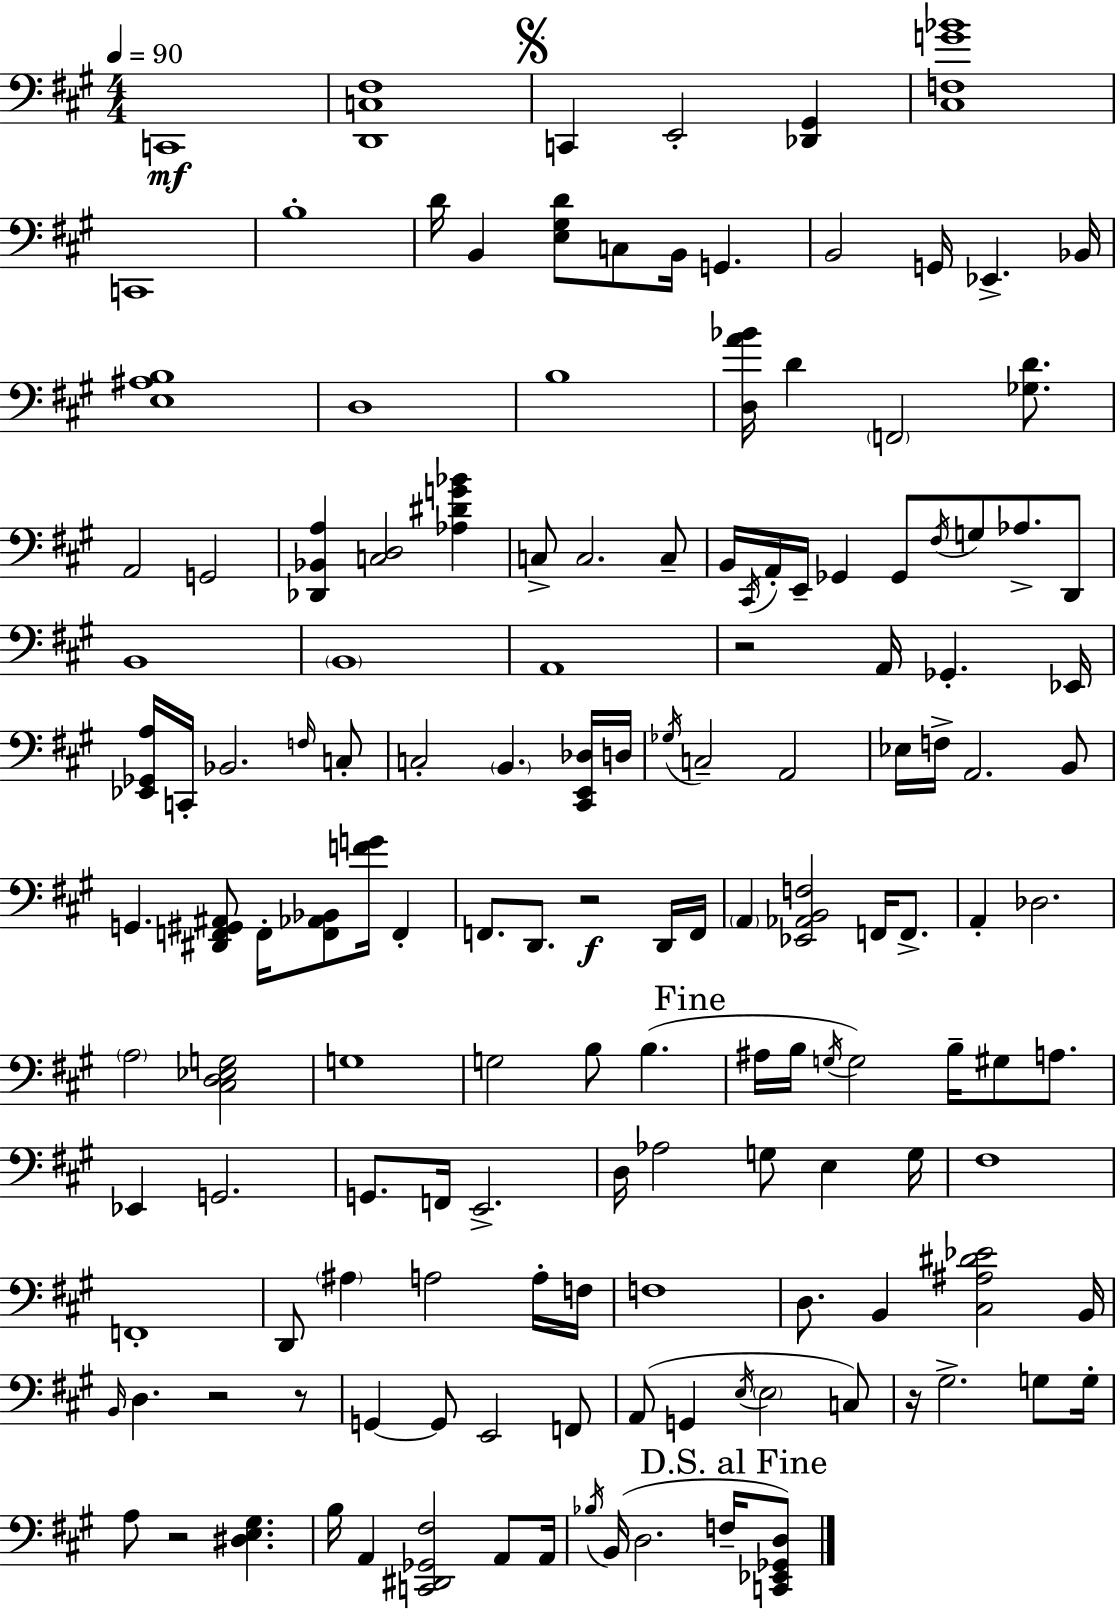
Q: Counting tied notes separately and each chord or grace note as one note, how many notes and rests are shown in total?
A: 148